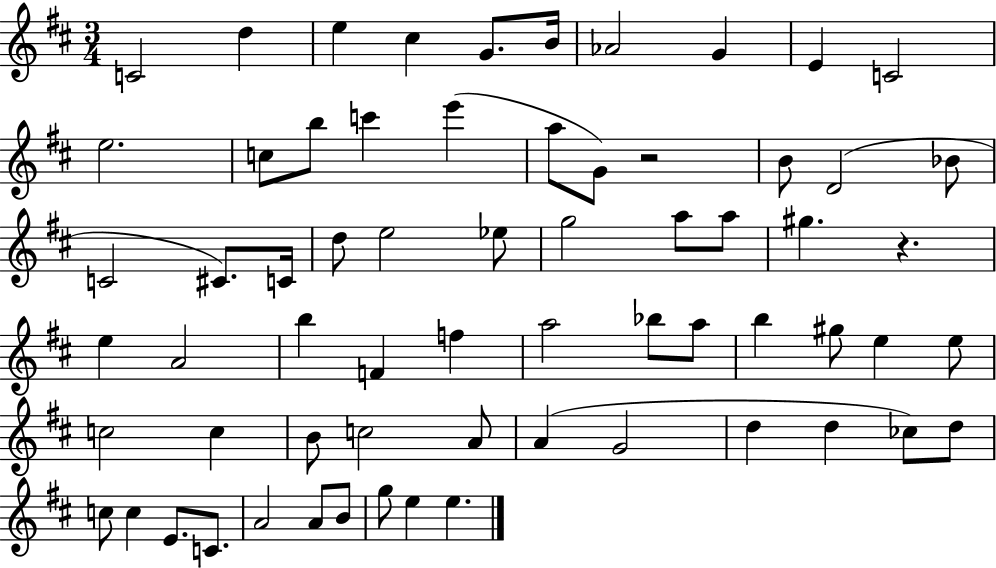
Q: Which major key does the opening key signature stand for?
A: D major